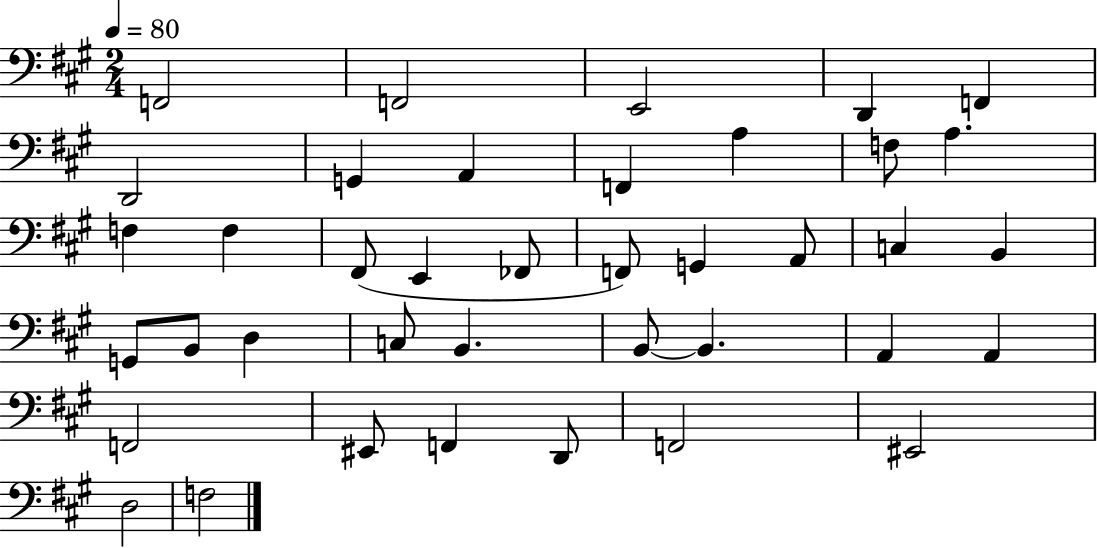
{
  \clef bass
  \numericTimeSignature
  \time 2/4
  \key a \major
  \tempo 4 = 80
  f,2 | f,2 | e,2 | d,4 f,4 | \break d,2 | g,4 a,4 | f,4 a4 | f8 a4. | \break f4 f4 | fis,8( e,4 fes,8 | f,8) g,4 a,8 | c4 b,4 | \break g,8 b,8 d4 | c8 b,4. | b,8~ b,4. | a,4 a,4 | \break f,2 | eis,8 f,4 d,8 | f,2 | eis,2 | \break d2 | f2 | \bar "|."
}